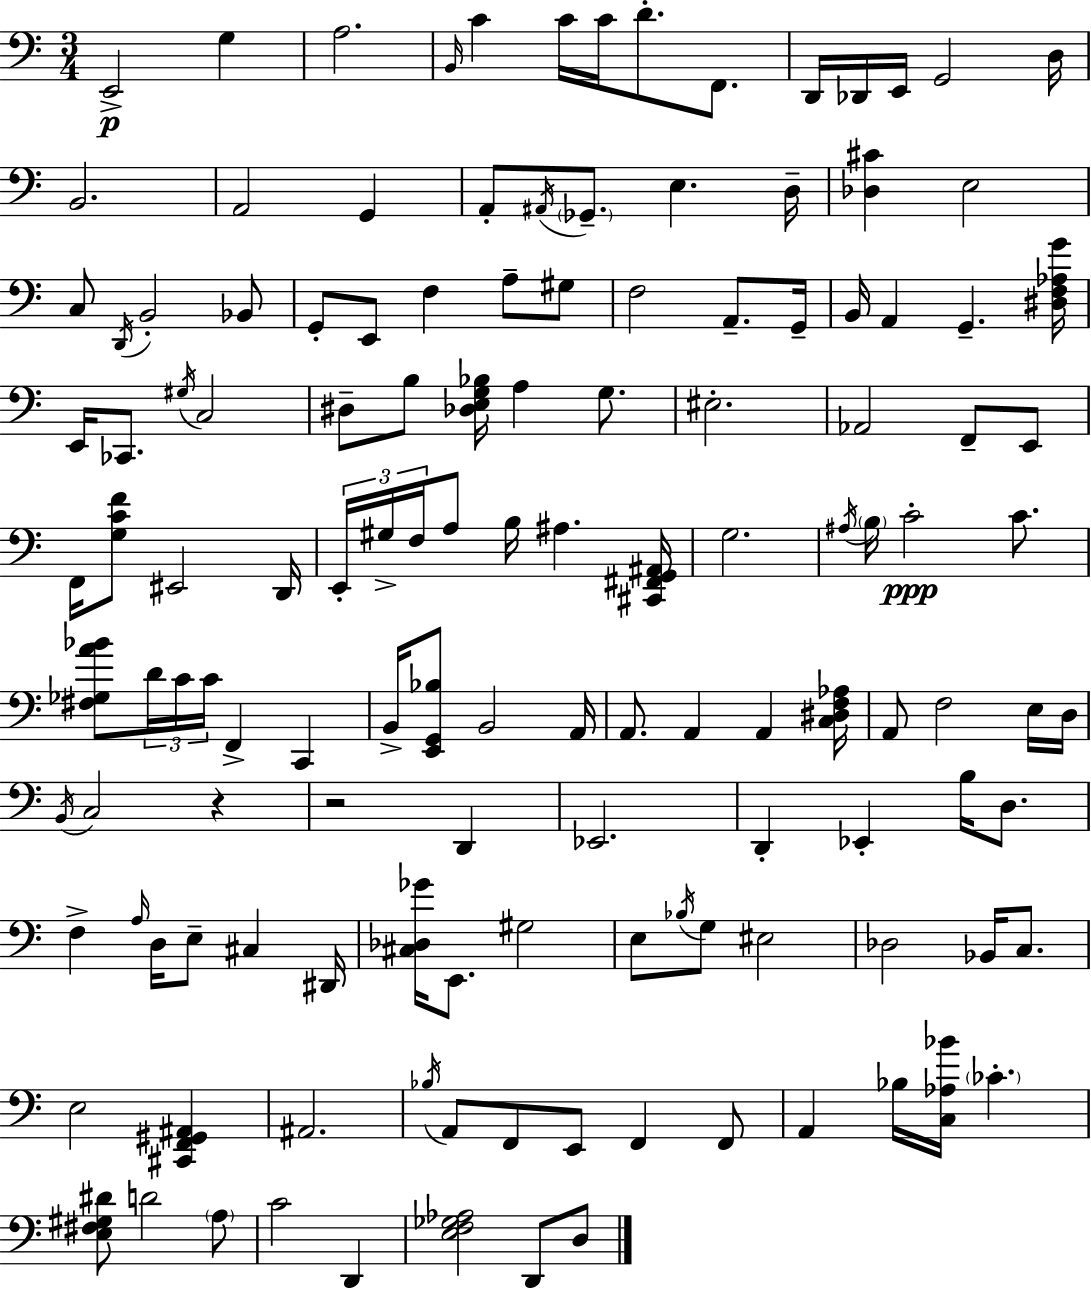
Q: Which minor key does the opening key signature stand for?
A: A minor